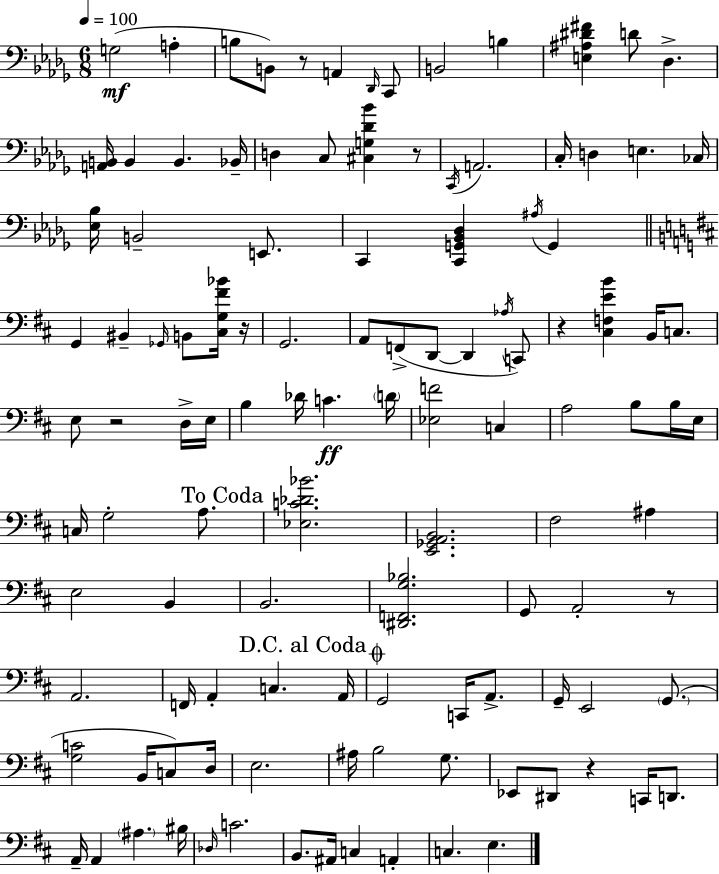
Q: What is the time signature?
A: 6/8